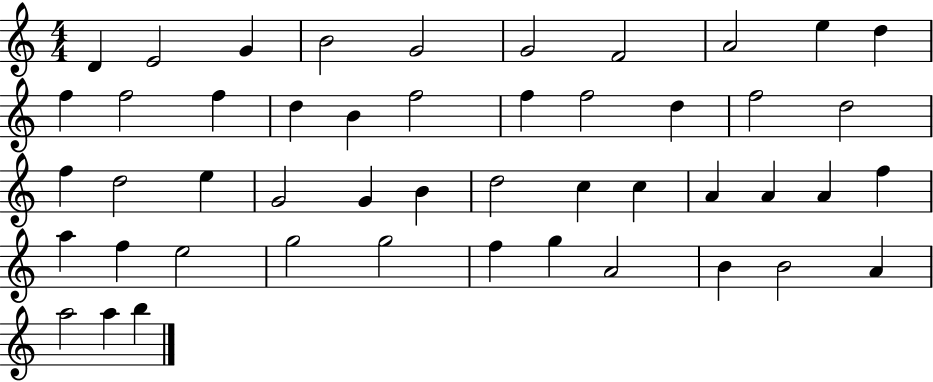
{
  \clef treble
  \numericTimeSignature
  \time 4/4
  \key c \major
  d'4 e'2 g'4 | b'2 g'2 | g'2 f'2 | a'2 e''4 d''4 | \break f''4 f''2 f''4 | d''4 b'4 f''2 | f''4 f''2 d''4 | f''2 d''2 | \break f''4 d''2 e''4 | g'2 g'4 b'4 | d''2 c''4 c''4 | a'4 a'4 a'4 f''4 | \break a''4 f''4 e''2 | g''2 g''2 | f''4 g''4 a'2 | b'4 b'2 a'4 | \break a''2 a''4 b''4 | \bar "|."
}